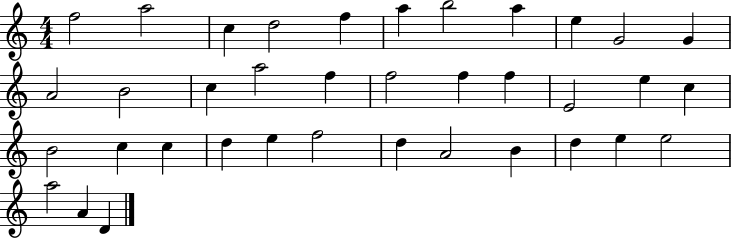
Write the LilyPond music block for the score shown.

{
  \clef treble
  \numericTimeSignature
  \time 4/4
  \key c \major
  f''2 a''2 | c''4 d''2 f''4 | a''4 b''2 a''4 | e''4 g'2 g'4 | \break a'2 b'2 | c''4 a''2 f''4 | f''2 f''4 f''4 | e'2 e''4 c''4 | \break b'2 c''4 c''4 | d''4 e''4 f''2 | d''4 a'2 b'4 | d''4 e''4 e''2 | \break a''2 a'4 d'4 | \bar "|."
}